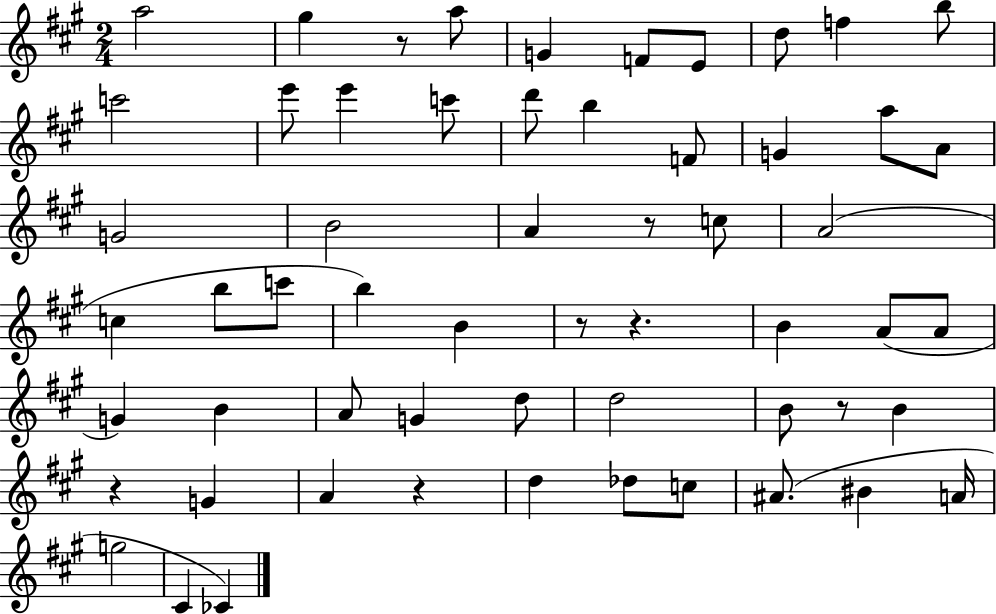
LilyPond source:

{
  \clef treble
  \numericTimeSignature
  \time 2/4
  \key a \major
  a''2 | gis''4 r8 a''8 | g'4 f'8 e'8 | d''8 f''4 b''8 | \break c'''2 | e'''8 e'''4 c'''8 | d'''8 b''4 f'8 | g'4 a''8 a'8 | \break g'2 | b'2 | a'4 r8 c''8 | a'2( | \break c''4 b''8 c'''8 | b''4) b'4 | r8 r4. | b'4 a'8( a'8 | \break g'4) b'4 | a'8 g'4 d''8 | d''2 | b'8 r8 b'4 | \break r4 g'4 | a'4 r4 | d''4 des''8 c''8 | ais'8.( bis'4 a'16 | \break g''2 | cis'4 ces'4) | \bar "|."
}